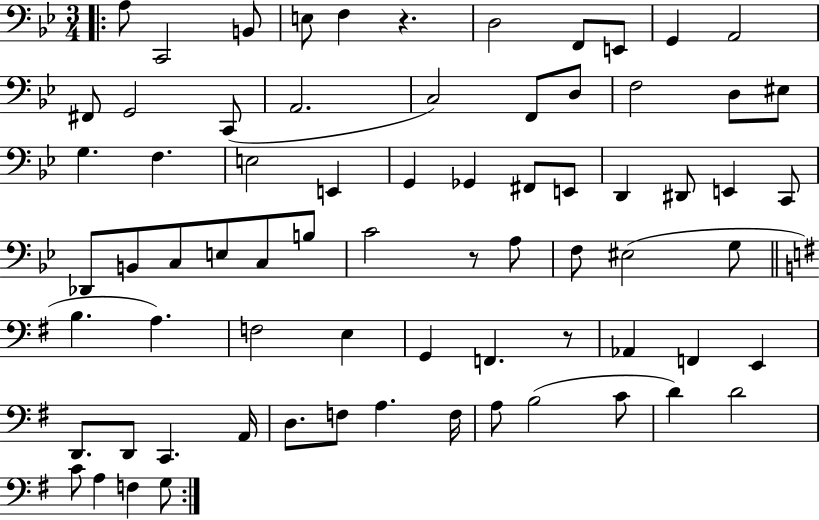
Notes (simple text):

A3/e C2/h B2/e E3/e F3/q R/q. D3/h F2/e E2/e G2/q A2/h F#2/e G2/h C2/e A2/h. C3/h F2/e D3/e F3/h D3/e E#3/e G3/q. F3/q. E3/h E2/q G2/q Gb2/q F#2/e E2/e D2/q D#2/e E2/q C2/e Db2/e B2/e C3/e E3/e C3/e B3/e C4/h R/e A3/e F3/e E#3/h G3/e B3/q. A3/q. F3/h E3/q G2/q F2/q. R/e Ab2/q F2/q E2/q D2/e. D2/e C2/q. A2/s D3/e. F3/e A3/q. F3/s A3/e B3/h C4/e D4/q D4/h C4/e A3/q F3/q G3/e